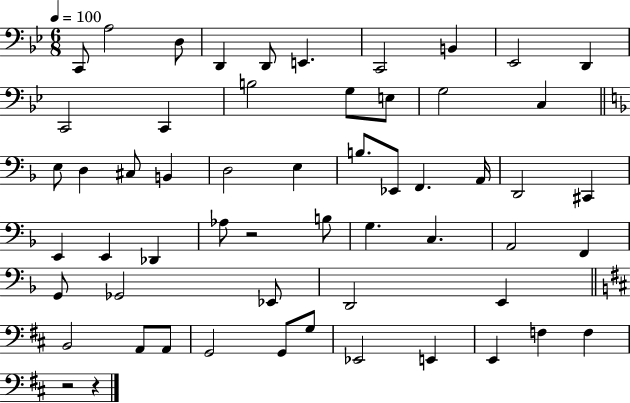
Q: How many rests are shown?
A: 3